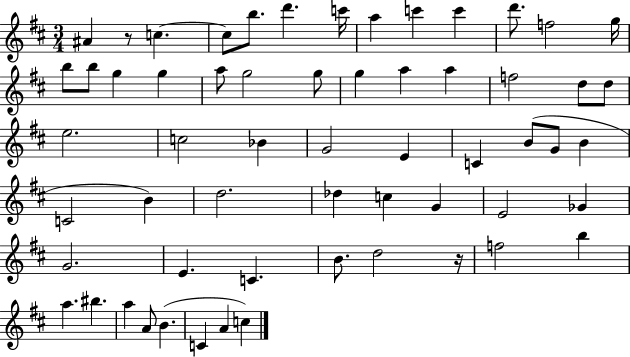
X:1
T:
M:3/4
L:1/8
K:D
^A2 z =c3- | =c b3/2 d'3 =c'/2 | a2 =c'2 =c'2 | d'3/2 =f4 g/2 |
b b g2 g2 | a g4 g | g2 a2 a2 | =f4 d d |
e6 | =c4 _B2 | G4 E2 | =C2 (B G B2 |
=C4 B2) | d6 | _d2 =c2 G2 | E4 _G2 |
G6 | E3 =C3 | B3/2 d4 z/2 | =f4 b2 |
a3 ^b3 | a2 A (B3 | =C2 A2 =c2) |]